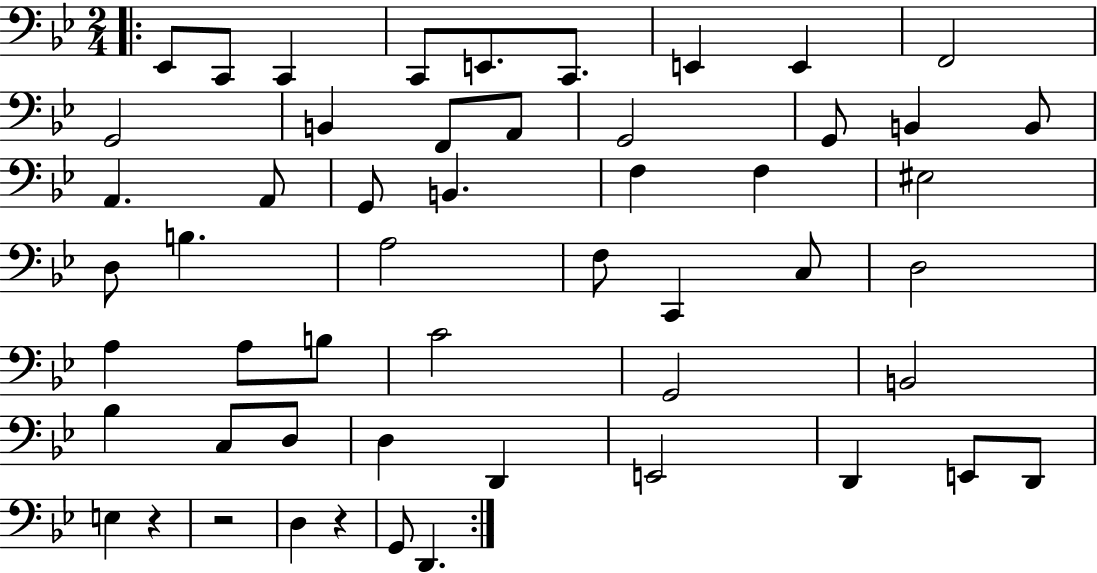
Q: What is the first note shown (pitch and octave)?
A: Eb2